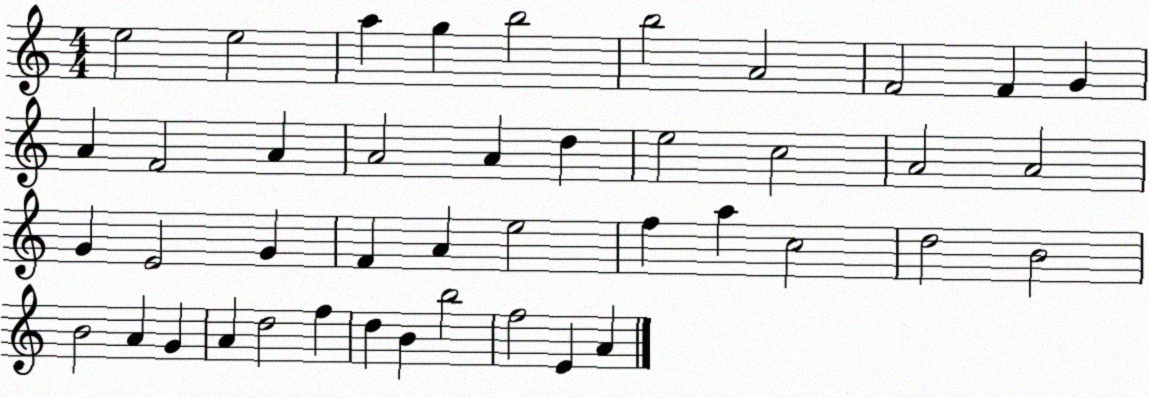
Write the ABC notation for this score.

X:1
T:
M:4/4
L:1/8
K:C
e4 e4 | a2 g2 b4 | b4 A4 | F4 F2 G2 |
A2 F4 A2 | A4 A2 d2 | e4 c4 | A4 A4 |
G2 E4 G2 | F2 A2 e4 | f2 a2 c4 | d4 B4 |
B4 A2 G2 | A2 d4 f2 | d2 B2 b4 | f4 E2 A2 |]